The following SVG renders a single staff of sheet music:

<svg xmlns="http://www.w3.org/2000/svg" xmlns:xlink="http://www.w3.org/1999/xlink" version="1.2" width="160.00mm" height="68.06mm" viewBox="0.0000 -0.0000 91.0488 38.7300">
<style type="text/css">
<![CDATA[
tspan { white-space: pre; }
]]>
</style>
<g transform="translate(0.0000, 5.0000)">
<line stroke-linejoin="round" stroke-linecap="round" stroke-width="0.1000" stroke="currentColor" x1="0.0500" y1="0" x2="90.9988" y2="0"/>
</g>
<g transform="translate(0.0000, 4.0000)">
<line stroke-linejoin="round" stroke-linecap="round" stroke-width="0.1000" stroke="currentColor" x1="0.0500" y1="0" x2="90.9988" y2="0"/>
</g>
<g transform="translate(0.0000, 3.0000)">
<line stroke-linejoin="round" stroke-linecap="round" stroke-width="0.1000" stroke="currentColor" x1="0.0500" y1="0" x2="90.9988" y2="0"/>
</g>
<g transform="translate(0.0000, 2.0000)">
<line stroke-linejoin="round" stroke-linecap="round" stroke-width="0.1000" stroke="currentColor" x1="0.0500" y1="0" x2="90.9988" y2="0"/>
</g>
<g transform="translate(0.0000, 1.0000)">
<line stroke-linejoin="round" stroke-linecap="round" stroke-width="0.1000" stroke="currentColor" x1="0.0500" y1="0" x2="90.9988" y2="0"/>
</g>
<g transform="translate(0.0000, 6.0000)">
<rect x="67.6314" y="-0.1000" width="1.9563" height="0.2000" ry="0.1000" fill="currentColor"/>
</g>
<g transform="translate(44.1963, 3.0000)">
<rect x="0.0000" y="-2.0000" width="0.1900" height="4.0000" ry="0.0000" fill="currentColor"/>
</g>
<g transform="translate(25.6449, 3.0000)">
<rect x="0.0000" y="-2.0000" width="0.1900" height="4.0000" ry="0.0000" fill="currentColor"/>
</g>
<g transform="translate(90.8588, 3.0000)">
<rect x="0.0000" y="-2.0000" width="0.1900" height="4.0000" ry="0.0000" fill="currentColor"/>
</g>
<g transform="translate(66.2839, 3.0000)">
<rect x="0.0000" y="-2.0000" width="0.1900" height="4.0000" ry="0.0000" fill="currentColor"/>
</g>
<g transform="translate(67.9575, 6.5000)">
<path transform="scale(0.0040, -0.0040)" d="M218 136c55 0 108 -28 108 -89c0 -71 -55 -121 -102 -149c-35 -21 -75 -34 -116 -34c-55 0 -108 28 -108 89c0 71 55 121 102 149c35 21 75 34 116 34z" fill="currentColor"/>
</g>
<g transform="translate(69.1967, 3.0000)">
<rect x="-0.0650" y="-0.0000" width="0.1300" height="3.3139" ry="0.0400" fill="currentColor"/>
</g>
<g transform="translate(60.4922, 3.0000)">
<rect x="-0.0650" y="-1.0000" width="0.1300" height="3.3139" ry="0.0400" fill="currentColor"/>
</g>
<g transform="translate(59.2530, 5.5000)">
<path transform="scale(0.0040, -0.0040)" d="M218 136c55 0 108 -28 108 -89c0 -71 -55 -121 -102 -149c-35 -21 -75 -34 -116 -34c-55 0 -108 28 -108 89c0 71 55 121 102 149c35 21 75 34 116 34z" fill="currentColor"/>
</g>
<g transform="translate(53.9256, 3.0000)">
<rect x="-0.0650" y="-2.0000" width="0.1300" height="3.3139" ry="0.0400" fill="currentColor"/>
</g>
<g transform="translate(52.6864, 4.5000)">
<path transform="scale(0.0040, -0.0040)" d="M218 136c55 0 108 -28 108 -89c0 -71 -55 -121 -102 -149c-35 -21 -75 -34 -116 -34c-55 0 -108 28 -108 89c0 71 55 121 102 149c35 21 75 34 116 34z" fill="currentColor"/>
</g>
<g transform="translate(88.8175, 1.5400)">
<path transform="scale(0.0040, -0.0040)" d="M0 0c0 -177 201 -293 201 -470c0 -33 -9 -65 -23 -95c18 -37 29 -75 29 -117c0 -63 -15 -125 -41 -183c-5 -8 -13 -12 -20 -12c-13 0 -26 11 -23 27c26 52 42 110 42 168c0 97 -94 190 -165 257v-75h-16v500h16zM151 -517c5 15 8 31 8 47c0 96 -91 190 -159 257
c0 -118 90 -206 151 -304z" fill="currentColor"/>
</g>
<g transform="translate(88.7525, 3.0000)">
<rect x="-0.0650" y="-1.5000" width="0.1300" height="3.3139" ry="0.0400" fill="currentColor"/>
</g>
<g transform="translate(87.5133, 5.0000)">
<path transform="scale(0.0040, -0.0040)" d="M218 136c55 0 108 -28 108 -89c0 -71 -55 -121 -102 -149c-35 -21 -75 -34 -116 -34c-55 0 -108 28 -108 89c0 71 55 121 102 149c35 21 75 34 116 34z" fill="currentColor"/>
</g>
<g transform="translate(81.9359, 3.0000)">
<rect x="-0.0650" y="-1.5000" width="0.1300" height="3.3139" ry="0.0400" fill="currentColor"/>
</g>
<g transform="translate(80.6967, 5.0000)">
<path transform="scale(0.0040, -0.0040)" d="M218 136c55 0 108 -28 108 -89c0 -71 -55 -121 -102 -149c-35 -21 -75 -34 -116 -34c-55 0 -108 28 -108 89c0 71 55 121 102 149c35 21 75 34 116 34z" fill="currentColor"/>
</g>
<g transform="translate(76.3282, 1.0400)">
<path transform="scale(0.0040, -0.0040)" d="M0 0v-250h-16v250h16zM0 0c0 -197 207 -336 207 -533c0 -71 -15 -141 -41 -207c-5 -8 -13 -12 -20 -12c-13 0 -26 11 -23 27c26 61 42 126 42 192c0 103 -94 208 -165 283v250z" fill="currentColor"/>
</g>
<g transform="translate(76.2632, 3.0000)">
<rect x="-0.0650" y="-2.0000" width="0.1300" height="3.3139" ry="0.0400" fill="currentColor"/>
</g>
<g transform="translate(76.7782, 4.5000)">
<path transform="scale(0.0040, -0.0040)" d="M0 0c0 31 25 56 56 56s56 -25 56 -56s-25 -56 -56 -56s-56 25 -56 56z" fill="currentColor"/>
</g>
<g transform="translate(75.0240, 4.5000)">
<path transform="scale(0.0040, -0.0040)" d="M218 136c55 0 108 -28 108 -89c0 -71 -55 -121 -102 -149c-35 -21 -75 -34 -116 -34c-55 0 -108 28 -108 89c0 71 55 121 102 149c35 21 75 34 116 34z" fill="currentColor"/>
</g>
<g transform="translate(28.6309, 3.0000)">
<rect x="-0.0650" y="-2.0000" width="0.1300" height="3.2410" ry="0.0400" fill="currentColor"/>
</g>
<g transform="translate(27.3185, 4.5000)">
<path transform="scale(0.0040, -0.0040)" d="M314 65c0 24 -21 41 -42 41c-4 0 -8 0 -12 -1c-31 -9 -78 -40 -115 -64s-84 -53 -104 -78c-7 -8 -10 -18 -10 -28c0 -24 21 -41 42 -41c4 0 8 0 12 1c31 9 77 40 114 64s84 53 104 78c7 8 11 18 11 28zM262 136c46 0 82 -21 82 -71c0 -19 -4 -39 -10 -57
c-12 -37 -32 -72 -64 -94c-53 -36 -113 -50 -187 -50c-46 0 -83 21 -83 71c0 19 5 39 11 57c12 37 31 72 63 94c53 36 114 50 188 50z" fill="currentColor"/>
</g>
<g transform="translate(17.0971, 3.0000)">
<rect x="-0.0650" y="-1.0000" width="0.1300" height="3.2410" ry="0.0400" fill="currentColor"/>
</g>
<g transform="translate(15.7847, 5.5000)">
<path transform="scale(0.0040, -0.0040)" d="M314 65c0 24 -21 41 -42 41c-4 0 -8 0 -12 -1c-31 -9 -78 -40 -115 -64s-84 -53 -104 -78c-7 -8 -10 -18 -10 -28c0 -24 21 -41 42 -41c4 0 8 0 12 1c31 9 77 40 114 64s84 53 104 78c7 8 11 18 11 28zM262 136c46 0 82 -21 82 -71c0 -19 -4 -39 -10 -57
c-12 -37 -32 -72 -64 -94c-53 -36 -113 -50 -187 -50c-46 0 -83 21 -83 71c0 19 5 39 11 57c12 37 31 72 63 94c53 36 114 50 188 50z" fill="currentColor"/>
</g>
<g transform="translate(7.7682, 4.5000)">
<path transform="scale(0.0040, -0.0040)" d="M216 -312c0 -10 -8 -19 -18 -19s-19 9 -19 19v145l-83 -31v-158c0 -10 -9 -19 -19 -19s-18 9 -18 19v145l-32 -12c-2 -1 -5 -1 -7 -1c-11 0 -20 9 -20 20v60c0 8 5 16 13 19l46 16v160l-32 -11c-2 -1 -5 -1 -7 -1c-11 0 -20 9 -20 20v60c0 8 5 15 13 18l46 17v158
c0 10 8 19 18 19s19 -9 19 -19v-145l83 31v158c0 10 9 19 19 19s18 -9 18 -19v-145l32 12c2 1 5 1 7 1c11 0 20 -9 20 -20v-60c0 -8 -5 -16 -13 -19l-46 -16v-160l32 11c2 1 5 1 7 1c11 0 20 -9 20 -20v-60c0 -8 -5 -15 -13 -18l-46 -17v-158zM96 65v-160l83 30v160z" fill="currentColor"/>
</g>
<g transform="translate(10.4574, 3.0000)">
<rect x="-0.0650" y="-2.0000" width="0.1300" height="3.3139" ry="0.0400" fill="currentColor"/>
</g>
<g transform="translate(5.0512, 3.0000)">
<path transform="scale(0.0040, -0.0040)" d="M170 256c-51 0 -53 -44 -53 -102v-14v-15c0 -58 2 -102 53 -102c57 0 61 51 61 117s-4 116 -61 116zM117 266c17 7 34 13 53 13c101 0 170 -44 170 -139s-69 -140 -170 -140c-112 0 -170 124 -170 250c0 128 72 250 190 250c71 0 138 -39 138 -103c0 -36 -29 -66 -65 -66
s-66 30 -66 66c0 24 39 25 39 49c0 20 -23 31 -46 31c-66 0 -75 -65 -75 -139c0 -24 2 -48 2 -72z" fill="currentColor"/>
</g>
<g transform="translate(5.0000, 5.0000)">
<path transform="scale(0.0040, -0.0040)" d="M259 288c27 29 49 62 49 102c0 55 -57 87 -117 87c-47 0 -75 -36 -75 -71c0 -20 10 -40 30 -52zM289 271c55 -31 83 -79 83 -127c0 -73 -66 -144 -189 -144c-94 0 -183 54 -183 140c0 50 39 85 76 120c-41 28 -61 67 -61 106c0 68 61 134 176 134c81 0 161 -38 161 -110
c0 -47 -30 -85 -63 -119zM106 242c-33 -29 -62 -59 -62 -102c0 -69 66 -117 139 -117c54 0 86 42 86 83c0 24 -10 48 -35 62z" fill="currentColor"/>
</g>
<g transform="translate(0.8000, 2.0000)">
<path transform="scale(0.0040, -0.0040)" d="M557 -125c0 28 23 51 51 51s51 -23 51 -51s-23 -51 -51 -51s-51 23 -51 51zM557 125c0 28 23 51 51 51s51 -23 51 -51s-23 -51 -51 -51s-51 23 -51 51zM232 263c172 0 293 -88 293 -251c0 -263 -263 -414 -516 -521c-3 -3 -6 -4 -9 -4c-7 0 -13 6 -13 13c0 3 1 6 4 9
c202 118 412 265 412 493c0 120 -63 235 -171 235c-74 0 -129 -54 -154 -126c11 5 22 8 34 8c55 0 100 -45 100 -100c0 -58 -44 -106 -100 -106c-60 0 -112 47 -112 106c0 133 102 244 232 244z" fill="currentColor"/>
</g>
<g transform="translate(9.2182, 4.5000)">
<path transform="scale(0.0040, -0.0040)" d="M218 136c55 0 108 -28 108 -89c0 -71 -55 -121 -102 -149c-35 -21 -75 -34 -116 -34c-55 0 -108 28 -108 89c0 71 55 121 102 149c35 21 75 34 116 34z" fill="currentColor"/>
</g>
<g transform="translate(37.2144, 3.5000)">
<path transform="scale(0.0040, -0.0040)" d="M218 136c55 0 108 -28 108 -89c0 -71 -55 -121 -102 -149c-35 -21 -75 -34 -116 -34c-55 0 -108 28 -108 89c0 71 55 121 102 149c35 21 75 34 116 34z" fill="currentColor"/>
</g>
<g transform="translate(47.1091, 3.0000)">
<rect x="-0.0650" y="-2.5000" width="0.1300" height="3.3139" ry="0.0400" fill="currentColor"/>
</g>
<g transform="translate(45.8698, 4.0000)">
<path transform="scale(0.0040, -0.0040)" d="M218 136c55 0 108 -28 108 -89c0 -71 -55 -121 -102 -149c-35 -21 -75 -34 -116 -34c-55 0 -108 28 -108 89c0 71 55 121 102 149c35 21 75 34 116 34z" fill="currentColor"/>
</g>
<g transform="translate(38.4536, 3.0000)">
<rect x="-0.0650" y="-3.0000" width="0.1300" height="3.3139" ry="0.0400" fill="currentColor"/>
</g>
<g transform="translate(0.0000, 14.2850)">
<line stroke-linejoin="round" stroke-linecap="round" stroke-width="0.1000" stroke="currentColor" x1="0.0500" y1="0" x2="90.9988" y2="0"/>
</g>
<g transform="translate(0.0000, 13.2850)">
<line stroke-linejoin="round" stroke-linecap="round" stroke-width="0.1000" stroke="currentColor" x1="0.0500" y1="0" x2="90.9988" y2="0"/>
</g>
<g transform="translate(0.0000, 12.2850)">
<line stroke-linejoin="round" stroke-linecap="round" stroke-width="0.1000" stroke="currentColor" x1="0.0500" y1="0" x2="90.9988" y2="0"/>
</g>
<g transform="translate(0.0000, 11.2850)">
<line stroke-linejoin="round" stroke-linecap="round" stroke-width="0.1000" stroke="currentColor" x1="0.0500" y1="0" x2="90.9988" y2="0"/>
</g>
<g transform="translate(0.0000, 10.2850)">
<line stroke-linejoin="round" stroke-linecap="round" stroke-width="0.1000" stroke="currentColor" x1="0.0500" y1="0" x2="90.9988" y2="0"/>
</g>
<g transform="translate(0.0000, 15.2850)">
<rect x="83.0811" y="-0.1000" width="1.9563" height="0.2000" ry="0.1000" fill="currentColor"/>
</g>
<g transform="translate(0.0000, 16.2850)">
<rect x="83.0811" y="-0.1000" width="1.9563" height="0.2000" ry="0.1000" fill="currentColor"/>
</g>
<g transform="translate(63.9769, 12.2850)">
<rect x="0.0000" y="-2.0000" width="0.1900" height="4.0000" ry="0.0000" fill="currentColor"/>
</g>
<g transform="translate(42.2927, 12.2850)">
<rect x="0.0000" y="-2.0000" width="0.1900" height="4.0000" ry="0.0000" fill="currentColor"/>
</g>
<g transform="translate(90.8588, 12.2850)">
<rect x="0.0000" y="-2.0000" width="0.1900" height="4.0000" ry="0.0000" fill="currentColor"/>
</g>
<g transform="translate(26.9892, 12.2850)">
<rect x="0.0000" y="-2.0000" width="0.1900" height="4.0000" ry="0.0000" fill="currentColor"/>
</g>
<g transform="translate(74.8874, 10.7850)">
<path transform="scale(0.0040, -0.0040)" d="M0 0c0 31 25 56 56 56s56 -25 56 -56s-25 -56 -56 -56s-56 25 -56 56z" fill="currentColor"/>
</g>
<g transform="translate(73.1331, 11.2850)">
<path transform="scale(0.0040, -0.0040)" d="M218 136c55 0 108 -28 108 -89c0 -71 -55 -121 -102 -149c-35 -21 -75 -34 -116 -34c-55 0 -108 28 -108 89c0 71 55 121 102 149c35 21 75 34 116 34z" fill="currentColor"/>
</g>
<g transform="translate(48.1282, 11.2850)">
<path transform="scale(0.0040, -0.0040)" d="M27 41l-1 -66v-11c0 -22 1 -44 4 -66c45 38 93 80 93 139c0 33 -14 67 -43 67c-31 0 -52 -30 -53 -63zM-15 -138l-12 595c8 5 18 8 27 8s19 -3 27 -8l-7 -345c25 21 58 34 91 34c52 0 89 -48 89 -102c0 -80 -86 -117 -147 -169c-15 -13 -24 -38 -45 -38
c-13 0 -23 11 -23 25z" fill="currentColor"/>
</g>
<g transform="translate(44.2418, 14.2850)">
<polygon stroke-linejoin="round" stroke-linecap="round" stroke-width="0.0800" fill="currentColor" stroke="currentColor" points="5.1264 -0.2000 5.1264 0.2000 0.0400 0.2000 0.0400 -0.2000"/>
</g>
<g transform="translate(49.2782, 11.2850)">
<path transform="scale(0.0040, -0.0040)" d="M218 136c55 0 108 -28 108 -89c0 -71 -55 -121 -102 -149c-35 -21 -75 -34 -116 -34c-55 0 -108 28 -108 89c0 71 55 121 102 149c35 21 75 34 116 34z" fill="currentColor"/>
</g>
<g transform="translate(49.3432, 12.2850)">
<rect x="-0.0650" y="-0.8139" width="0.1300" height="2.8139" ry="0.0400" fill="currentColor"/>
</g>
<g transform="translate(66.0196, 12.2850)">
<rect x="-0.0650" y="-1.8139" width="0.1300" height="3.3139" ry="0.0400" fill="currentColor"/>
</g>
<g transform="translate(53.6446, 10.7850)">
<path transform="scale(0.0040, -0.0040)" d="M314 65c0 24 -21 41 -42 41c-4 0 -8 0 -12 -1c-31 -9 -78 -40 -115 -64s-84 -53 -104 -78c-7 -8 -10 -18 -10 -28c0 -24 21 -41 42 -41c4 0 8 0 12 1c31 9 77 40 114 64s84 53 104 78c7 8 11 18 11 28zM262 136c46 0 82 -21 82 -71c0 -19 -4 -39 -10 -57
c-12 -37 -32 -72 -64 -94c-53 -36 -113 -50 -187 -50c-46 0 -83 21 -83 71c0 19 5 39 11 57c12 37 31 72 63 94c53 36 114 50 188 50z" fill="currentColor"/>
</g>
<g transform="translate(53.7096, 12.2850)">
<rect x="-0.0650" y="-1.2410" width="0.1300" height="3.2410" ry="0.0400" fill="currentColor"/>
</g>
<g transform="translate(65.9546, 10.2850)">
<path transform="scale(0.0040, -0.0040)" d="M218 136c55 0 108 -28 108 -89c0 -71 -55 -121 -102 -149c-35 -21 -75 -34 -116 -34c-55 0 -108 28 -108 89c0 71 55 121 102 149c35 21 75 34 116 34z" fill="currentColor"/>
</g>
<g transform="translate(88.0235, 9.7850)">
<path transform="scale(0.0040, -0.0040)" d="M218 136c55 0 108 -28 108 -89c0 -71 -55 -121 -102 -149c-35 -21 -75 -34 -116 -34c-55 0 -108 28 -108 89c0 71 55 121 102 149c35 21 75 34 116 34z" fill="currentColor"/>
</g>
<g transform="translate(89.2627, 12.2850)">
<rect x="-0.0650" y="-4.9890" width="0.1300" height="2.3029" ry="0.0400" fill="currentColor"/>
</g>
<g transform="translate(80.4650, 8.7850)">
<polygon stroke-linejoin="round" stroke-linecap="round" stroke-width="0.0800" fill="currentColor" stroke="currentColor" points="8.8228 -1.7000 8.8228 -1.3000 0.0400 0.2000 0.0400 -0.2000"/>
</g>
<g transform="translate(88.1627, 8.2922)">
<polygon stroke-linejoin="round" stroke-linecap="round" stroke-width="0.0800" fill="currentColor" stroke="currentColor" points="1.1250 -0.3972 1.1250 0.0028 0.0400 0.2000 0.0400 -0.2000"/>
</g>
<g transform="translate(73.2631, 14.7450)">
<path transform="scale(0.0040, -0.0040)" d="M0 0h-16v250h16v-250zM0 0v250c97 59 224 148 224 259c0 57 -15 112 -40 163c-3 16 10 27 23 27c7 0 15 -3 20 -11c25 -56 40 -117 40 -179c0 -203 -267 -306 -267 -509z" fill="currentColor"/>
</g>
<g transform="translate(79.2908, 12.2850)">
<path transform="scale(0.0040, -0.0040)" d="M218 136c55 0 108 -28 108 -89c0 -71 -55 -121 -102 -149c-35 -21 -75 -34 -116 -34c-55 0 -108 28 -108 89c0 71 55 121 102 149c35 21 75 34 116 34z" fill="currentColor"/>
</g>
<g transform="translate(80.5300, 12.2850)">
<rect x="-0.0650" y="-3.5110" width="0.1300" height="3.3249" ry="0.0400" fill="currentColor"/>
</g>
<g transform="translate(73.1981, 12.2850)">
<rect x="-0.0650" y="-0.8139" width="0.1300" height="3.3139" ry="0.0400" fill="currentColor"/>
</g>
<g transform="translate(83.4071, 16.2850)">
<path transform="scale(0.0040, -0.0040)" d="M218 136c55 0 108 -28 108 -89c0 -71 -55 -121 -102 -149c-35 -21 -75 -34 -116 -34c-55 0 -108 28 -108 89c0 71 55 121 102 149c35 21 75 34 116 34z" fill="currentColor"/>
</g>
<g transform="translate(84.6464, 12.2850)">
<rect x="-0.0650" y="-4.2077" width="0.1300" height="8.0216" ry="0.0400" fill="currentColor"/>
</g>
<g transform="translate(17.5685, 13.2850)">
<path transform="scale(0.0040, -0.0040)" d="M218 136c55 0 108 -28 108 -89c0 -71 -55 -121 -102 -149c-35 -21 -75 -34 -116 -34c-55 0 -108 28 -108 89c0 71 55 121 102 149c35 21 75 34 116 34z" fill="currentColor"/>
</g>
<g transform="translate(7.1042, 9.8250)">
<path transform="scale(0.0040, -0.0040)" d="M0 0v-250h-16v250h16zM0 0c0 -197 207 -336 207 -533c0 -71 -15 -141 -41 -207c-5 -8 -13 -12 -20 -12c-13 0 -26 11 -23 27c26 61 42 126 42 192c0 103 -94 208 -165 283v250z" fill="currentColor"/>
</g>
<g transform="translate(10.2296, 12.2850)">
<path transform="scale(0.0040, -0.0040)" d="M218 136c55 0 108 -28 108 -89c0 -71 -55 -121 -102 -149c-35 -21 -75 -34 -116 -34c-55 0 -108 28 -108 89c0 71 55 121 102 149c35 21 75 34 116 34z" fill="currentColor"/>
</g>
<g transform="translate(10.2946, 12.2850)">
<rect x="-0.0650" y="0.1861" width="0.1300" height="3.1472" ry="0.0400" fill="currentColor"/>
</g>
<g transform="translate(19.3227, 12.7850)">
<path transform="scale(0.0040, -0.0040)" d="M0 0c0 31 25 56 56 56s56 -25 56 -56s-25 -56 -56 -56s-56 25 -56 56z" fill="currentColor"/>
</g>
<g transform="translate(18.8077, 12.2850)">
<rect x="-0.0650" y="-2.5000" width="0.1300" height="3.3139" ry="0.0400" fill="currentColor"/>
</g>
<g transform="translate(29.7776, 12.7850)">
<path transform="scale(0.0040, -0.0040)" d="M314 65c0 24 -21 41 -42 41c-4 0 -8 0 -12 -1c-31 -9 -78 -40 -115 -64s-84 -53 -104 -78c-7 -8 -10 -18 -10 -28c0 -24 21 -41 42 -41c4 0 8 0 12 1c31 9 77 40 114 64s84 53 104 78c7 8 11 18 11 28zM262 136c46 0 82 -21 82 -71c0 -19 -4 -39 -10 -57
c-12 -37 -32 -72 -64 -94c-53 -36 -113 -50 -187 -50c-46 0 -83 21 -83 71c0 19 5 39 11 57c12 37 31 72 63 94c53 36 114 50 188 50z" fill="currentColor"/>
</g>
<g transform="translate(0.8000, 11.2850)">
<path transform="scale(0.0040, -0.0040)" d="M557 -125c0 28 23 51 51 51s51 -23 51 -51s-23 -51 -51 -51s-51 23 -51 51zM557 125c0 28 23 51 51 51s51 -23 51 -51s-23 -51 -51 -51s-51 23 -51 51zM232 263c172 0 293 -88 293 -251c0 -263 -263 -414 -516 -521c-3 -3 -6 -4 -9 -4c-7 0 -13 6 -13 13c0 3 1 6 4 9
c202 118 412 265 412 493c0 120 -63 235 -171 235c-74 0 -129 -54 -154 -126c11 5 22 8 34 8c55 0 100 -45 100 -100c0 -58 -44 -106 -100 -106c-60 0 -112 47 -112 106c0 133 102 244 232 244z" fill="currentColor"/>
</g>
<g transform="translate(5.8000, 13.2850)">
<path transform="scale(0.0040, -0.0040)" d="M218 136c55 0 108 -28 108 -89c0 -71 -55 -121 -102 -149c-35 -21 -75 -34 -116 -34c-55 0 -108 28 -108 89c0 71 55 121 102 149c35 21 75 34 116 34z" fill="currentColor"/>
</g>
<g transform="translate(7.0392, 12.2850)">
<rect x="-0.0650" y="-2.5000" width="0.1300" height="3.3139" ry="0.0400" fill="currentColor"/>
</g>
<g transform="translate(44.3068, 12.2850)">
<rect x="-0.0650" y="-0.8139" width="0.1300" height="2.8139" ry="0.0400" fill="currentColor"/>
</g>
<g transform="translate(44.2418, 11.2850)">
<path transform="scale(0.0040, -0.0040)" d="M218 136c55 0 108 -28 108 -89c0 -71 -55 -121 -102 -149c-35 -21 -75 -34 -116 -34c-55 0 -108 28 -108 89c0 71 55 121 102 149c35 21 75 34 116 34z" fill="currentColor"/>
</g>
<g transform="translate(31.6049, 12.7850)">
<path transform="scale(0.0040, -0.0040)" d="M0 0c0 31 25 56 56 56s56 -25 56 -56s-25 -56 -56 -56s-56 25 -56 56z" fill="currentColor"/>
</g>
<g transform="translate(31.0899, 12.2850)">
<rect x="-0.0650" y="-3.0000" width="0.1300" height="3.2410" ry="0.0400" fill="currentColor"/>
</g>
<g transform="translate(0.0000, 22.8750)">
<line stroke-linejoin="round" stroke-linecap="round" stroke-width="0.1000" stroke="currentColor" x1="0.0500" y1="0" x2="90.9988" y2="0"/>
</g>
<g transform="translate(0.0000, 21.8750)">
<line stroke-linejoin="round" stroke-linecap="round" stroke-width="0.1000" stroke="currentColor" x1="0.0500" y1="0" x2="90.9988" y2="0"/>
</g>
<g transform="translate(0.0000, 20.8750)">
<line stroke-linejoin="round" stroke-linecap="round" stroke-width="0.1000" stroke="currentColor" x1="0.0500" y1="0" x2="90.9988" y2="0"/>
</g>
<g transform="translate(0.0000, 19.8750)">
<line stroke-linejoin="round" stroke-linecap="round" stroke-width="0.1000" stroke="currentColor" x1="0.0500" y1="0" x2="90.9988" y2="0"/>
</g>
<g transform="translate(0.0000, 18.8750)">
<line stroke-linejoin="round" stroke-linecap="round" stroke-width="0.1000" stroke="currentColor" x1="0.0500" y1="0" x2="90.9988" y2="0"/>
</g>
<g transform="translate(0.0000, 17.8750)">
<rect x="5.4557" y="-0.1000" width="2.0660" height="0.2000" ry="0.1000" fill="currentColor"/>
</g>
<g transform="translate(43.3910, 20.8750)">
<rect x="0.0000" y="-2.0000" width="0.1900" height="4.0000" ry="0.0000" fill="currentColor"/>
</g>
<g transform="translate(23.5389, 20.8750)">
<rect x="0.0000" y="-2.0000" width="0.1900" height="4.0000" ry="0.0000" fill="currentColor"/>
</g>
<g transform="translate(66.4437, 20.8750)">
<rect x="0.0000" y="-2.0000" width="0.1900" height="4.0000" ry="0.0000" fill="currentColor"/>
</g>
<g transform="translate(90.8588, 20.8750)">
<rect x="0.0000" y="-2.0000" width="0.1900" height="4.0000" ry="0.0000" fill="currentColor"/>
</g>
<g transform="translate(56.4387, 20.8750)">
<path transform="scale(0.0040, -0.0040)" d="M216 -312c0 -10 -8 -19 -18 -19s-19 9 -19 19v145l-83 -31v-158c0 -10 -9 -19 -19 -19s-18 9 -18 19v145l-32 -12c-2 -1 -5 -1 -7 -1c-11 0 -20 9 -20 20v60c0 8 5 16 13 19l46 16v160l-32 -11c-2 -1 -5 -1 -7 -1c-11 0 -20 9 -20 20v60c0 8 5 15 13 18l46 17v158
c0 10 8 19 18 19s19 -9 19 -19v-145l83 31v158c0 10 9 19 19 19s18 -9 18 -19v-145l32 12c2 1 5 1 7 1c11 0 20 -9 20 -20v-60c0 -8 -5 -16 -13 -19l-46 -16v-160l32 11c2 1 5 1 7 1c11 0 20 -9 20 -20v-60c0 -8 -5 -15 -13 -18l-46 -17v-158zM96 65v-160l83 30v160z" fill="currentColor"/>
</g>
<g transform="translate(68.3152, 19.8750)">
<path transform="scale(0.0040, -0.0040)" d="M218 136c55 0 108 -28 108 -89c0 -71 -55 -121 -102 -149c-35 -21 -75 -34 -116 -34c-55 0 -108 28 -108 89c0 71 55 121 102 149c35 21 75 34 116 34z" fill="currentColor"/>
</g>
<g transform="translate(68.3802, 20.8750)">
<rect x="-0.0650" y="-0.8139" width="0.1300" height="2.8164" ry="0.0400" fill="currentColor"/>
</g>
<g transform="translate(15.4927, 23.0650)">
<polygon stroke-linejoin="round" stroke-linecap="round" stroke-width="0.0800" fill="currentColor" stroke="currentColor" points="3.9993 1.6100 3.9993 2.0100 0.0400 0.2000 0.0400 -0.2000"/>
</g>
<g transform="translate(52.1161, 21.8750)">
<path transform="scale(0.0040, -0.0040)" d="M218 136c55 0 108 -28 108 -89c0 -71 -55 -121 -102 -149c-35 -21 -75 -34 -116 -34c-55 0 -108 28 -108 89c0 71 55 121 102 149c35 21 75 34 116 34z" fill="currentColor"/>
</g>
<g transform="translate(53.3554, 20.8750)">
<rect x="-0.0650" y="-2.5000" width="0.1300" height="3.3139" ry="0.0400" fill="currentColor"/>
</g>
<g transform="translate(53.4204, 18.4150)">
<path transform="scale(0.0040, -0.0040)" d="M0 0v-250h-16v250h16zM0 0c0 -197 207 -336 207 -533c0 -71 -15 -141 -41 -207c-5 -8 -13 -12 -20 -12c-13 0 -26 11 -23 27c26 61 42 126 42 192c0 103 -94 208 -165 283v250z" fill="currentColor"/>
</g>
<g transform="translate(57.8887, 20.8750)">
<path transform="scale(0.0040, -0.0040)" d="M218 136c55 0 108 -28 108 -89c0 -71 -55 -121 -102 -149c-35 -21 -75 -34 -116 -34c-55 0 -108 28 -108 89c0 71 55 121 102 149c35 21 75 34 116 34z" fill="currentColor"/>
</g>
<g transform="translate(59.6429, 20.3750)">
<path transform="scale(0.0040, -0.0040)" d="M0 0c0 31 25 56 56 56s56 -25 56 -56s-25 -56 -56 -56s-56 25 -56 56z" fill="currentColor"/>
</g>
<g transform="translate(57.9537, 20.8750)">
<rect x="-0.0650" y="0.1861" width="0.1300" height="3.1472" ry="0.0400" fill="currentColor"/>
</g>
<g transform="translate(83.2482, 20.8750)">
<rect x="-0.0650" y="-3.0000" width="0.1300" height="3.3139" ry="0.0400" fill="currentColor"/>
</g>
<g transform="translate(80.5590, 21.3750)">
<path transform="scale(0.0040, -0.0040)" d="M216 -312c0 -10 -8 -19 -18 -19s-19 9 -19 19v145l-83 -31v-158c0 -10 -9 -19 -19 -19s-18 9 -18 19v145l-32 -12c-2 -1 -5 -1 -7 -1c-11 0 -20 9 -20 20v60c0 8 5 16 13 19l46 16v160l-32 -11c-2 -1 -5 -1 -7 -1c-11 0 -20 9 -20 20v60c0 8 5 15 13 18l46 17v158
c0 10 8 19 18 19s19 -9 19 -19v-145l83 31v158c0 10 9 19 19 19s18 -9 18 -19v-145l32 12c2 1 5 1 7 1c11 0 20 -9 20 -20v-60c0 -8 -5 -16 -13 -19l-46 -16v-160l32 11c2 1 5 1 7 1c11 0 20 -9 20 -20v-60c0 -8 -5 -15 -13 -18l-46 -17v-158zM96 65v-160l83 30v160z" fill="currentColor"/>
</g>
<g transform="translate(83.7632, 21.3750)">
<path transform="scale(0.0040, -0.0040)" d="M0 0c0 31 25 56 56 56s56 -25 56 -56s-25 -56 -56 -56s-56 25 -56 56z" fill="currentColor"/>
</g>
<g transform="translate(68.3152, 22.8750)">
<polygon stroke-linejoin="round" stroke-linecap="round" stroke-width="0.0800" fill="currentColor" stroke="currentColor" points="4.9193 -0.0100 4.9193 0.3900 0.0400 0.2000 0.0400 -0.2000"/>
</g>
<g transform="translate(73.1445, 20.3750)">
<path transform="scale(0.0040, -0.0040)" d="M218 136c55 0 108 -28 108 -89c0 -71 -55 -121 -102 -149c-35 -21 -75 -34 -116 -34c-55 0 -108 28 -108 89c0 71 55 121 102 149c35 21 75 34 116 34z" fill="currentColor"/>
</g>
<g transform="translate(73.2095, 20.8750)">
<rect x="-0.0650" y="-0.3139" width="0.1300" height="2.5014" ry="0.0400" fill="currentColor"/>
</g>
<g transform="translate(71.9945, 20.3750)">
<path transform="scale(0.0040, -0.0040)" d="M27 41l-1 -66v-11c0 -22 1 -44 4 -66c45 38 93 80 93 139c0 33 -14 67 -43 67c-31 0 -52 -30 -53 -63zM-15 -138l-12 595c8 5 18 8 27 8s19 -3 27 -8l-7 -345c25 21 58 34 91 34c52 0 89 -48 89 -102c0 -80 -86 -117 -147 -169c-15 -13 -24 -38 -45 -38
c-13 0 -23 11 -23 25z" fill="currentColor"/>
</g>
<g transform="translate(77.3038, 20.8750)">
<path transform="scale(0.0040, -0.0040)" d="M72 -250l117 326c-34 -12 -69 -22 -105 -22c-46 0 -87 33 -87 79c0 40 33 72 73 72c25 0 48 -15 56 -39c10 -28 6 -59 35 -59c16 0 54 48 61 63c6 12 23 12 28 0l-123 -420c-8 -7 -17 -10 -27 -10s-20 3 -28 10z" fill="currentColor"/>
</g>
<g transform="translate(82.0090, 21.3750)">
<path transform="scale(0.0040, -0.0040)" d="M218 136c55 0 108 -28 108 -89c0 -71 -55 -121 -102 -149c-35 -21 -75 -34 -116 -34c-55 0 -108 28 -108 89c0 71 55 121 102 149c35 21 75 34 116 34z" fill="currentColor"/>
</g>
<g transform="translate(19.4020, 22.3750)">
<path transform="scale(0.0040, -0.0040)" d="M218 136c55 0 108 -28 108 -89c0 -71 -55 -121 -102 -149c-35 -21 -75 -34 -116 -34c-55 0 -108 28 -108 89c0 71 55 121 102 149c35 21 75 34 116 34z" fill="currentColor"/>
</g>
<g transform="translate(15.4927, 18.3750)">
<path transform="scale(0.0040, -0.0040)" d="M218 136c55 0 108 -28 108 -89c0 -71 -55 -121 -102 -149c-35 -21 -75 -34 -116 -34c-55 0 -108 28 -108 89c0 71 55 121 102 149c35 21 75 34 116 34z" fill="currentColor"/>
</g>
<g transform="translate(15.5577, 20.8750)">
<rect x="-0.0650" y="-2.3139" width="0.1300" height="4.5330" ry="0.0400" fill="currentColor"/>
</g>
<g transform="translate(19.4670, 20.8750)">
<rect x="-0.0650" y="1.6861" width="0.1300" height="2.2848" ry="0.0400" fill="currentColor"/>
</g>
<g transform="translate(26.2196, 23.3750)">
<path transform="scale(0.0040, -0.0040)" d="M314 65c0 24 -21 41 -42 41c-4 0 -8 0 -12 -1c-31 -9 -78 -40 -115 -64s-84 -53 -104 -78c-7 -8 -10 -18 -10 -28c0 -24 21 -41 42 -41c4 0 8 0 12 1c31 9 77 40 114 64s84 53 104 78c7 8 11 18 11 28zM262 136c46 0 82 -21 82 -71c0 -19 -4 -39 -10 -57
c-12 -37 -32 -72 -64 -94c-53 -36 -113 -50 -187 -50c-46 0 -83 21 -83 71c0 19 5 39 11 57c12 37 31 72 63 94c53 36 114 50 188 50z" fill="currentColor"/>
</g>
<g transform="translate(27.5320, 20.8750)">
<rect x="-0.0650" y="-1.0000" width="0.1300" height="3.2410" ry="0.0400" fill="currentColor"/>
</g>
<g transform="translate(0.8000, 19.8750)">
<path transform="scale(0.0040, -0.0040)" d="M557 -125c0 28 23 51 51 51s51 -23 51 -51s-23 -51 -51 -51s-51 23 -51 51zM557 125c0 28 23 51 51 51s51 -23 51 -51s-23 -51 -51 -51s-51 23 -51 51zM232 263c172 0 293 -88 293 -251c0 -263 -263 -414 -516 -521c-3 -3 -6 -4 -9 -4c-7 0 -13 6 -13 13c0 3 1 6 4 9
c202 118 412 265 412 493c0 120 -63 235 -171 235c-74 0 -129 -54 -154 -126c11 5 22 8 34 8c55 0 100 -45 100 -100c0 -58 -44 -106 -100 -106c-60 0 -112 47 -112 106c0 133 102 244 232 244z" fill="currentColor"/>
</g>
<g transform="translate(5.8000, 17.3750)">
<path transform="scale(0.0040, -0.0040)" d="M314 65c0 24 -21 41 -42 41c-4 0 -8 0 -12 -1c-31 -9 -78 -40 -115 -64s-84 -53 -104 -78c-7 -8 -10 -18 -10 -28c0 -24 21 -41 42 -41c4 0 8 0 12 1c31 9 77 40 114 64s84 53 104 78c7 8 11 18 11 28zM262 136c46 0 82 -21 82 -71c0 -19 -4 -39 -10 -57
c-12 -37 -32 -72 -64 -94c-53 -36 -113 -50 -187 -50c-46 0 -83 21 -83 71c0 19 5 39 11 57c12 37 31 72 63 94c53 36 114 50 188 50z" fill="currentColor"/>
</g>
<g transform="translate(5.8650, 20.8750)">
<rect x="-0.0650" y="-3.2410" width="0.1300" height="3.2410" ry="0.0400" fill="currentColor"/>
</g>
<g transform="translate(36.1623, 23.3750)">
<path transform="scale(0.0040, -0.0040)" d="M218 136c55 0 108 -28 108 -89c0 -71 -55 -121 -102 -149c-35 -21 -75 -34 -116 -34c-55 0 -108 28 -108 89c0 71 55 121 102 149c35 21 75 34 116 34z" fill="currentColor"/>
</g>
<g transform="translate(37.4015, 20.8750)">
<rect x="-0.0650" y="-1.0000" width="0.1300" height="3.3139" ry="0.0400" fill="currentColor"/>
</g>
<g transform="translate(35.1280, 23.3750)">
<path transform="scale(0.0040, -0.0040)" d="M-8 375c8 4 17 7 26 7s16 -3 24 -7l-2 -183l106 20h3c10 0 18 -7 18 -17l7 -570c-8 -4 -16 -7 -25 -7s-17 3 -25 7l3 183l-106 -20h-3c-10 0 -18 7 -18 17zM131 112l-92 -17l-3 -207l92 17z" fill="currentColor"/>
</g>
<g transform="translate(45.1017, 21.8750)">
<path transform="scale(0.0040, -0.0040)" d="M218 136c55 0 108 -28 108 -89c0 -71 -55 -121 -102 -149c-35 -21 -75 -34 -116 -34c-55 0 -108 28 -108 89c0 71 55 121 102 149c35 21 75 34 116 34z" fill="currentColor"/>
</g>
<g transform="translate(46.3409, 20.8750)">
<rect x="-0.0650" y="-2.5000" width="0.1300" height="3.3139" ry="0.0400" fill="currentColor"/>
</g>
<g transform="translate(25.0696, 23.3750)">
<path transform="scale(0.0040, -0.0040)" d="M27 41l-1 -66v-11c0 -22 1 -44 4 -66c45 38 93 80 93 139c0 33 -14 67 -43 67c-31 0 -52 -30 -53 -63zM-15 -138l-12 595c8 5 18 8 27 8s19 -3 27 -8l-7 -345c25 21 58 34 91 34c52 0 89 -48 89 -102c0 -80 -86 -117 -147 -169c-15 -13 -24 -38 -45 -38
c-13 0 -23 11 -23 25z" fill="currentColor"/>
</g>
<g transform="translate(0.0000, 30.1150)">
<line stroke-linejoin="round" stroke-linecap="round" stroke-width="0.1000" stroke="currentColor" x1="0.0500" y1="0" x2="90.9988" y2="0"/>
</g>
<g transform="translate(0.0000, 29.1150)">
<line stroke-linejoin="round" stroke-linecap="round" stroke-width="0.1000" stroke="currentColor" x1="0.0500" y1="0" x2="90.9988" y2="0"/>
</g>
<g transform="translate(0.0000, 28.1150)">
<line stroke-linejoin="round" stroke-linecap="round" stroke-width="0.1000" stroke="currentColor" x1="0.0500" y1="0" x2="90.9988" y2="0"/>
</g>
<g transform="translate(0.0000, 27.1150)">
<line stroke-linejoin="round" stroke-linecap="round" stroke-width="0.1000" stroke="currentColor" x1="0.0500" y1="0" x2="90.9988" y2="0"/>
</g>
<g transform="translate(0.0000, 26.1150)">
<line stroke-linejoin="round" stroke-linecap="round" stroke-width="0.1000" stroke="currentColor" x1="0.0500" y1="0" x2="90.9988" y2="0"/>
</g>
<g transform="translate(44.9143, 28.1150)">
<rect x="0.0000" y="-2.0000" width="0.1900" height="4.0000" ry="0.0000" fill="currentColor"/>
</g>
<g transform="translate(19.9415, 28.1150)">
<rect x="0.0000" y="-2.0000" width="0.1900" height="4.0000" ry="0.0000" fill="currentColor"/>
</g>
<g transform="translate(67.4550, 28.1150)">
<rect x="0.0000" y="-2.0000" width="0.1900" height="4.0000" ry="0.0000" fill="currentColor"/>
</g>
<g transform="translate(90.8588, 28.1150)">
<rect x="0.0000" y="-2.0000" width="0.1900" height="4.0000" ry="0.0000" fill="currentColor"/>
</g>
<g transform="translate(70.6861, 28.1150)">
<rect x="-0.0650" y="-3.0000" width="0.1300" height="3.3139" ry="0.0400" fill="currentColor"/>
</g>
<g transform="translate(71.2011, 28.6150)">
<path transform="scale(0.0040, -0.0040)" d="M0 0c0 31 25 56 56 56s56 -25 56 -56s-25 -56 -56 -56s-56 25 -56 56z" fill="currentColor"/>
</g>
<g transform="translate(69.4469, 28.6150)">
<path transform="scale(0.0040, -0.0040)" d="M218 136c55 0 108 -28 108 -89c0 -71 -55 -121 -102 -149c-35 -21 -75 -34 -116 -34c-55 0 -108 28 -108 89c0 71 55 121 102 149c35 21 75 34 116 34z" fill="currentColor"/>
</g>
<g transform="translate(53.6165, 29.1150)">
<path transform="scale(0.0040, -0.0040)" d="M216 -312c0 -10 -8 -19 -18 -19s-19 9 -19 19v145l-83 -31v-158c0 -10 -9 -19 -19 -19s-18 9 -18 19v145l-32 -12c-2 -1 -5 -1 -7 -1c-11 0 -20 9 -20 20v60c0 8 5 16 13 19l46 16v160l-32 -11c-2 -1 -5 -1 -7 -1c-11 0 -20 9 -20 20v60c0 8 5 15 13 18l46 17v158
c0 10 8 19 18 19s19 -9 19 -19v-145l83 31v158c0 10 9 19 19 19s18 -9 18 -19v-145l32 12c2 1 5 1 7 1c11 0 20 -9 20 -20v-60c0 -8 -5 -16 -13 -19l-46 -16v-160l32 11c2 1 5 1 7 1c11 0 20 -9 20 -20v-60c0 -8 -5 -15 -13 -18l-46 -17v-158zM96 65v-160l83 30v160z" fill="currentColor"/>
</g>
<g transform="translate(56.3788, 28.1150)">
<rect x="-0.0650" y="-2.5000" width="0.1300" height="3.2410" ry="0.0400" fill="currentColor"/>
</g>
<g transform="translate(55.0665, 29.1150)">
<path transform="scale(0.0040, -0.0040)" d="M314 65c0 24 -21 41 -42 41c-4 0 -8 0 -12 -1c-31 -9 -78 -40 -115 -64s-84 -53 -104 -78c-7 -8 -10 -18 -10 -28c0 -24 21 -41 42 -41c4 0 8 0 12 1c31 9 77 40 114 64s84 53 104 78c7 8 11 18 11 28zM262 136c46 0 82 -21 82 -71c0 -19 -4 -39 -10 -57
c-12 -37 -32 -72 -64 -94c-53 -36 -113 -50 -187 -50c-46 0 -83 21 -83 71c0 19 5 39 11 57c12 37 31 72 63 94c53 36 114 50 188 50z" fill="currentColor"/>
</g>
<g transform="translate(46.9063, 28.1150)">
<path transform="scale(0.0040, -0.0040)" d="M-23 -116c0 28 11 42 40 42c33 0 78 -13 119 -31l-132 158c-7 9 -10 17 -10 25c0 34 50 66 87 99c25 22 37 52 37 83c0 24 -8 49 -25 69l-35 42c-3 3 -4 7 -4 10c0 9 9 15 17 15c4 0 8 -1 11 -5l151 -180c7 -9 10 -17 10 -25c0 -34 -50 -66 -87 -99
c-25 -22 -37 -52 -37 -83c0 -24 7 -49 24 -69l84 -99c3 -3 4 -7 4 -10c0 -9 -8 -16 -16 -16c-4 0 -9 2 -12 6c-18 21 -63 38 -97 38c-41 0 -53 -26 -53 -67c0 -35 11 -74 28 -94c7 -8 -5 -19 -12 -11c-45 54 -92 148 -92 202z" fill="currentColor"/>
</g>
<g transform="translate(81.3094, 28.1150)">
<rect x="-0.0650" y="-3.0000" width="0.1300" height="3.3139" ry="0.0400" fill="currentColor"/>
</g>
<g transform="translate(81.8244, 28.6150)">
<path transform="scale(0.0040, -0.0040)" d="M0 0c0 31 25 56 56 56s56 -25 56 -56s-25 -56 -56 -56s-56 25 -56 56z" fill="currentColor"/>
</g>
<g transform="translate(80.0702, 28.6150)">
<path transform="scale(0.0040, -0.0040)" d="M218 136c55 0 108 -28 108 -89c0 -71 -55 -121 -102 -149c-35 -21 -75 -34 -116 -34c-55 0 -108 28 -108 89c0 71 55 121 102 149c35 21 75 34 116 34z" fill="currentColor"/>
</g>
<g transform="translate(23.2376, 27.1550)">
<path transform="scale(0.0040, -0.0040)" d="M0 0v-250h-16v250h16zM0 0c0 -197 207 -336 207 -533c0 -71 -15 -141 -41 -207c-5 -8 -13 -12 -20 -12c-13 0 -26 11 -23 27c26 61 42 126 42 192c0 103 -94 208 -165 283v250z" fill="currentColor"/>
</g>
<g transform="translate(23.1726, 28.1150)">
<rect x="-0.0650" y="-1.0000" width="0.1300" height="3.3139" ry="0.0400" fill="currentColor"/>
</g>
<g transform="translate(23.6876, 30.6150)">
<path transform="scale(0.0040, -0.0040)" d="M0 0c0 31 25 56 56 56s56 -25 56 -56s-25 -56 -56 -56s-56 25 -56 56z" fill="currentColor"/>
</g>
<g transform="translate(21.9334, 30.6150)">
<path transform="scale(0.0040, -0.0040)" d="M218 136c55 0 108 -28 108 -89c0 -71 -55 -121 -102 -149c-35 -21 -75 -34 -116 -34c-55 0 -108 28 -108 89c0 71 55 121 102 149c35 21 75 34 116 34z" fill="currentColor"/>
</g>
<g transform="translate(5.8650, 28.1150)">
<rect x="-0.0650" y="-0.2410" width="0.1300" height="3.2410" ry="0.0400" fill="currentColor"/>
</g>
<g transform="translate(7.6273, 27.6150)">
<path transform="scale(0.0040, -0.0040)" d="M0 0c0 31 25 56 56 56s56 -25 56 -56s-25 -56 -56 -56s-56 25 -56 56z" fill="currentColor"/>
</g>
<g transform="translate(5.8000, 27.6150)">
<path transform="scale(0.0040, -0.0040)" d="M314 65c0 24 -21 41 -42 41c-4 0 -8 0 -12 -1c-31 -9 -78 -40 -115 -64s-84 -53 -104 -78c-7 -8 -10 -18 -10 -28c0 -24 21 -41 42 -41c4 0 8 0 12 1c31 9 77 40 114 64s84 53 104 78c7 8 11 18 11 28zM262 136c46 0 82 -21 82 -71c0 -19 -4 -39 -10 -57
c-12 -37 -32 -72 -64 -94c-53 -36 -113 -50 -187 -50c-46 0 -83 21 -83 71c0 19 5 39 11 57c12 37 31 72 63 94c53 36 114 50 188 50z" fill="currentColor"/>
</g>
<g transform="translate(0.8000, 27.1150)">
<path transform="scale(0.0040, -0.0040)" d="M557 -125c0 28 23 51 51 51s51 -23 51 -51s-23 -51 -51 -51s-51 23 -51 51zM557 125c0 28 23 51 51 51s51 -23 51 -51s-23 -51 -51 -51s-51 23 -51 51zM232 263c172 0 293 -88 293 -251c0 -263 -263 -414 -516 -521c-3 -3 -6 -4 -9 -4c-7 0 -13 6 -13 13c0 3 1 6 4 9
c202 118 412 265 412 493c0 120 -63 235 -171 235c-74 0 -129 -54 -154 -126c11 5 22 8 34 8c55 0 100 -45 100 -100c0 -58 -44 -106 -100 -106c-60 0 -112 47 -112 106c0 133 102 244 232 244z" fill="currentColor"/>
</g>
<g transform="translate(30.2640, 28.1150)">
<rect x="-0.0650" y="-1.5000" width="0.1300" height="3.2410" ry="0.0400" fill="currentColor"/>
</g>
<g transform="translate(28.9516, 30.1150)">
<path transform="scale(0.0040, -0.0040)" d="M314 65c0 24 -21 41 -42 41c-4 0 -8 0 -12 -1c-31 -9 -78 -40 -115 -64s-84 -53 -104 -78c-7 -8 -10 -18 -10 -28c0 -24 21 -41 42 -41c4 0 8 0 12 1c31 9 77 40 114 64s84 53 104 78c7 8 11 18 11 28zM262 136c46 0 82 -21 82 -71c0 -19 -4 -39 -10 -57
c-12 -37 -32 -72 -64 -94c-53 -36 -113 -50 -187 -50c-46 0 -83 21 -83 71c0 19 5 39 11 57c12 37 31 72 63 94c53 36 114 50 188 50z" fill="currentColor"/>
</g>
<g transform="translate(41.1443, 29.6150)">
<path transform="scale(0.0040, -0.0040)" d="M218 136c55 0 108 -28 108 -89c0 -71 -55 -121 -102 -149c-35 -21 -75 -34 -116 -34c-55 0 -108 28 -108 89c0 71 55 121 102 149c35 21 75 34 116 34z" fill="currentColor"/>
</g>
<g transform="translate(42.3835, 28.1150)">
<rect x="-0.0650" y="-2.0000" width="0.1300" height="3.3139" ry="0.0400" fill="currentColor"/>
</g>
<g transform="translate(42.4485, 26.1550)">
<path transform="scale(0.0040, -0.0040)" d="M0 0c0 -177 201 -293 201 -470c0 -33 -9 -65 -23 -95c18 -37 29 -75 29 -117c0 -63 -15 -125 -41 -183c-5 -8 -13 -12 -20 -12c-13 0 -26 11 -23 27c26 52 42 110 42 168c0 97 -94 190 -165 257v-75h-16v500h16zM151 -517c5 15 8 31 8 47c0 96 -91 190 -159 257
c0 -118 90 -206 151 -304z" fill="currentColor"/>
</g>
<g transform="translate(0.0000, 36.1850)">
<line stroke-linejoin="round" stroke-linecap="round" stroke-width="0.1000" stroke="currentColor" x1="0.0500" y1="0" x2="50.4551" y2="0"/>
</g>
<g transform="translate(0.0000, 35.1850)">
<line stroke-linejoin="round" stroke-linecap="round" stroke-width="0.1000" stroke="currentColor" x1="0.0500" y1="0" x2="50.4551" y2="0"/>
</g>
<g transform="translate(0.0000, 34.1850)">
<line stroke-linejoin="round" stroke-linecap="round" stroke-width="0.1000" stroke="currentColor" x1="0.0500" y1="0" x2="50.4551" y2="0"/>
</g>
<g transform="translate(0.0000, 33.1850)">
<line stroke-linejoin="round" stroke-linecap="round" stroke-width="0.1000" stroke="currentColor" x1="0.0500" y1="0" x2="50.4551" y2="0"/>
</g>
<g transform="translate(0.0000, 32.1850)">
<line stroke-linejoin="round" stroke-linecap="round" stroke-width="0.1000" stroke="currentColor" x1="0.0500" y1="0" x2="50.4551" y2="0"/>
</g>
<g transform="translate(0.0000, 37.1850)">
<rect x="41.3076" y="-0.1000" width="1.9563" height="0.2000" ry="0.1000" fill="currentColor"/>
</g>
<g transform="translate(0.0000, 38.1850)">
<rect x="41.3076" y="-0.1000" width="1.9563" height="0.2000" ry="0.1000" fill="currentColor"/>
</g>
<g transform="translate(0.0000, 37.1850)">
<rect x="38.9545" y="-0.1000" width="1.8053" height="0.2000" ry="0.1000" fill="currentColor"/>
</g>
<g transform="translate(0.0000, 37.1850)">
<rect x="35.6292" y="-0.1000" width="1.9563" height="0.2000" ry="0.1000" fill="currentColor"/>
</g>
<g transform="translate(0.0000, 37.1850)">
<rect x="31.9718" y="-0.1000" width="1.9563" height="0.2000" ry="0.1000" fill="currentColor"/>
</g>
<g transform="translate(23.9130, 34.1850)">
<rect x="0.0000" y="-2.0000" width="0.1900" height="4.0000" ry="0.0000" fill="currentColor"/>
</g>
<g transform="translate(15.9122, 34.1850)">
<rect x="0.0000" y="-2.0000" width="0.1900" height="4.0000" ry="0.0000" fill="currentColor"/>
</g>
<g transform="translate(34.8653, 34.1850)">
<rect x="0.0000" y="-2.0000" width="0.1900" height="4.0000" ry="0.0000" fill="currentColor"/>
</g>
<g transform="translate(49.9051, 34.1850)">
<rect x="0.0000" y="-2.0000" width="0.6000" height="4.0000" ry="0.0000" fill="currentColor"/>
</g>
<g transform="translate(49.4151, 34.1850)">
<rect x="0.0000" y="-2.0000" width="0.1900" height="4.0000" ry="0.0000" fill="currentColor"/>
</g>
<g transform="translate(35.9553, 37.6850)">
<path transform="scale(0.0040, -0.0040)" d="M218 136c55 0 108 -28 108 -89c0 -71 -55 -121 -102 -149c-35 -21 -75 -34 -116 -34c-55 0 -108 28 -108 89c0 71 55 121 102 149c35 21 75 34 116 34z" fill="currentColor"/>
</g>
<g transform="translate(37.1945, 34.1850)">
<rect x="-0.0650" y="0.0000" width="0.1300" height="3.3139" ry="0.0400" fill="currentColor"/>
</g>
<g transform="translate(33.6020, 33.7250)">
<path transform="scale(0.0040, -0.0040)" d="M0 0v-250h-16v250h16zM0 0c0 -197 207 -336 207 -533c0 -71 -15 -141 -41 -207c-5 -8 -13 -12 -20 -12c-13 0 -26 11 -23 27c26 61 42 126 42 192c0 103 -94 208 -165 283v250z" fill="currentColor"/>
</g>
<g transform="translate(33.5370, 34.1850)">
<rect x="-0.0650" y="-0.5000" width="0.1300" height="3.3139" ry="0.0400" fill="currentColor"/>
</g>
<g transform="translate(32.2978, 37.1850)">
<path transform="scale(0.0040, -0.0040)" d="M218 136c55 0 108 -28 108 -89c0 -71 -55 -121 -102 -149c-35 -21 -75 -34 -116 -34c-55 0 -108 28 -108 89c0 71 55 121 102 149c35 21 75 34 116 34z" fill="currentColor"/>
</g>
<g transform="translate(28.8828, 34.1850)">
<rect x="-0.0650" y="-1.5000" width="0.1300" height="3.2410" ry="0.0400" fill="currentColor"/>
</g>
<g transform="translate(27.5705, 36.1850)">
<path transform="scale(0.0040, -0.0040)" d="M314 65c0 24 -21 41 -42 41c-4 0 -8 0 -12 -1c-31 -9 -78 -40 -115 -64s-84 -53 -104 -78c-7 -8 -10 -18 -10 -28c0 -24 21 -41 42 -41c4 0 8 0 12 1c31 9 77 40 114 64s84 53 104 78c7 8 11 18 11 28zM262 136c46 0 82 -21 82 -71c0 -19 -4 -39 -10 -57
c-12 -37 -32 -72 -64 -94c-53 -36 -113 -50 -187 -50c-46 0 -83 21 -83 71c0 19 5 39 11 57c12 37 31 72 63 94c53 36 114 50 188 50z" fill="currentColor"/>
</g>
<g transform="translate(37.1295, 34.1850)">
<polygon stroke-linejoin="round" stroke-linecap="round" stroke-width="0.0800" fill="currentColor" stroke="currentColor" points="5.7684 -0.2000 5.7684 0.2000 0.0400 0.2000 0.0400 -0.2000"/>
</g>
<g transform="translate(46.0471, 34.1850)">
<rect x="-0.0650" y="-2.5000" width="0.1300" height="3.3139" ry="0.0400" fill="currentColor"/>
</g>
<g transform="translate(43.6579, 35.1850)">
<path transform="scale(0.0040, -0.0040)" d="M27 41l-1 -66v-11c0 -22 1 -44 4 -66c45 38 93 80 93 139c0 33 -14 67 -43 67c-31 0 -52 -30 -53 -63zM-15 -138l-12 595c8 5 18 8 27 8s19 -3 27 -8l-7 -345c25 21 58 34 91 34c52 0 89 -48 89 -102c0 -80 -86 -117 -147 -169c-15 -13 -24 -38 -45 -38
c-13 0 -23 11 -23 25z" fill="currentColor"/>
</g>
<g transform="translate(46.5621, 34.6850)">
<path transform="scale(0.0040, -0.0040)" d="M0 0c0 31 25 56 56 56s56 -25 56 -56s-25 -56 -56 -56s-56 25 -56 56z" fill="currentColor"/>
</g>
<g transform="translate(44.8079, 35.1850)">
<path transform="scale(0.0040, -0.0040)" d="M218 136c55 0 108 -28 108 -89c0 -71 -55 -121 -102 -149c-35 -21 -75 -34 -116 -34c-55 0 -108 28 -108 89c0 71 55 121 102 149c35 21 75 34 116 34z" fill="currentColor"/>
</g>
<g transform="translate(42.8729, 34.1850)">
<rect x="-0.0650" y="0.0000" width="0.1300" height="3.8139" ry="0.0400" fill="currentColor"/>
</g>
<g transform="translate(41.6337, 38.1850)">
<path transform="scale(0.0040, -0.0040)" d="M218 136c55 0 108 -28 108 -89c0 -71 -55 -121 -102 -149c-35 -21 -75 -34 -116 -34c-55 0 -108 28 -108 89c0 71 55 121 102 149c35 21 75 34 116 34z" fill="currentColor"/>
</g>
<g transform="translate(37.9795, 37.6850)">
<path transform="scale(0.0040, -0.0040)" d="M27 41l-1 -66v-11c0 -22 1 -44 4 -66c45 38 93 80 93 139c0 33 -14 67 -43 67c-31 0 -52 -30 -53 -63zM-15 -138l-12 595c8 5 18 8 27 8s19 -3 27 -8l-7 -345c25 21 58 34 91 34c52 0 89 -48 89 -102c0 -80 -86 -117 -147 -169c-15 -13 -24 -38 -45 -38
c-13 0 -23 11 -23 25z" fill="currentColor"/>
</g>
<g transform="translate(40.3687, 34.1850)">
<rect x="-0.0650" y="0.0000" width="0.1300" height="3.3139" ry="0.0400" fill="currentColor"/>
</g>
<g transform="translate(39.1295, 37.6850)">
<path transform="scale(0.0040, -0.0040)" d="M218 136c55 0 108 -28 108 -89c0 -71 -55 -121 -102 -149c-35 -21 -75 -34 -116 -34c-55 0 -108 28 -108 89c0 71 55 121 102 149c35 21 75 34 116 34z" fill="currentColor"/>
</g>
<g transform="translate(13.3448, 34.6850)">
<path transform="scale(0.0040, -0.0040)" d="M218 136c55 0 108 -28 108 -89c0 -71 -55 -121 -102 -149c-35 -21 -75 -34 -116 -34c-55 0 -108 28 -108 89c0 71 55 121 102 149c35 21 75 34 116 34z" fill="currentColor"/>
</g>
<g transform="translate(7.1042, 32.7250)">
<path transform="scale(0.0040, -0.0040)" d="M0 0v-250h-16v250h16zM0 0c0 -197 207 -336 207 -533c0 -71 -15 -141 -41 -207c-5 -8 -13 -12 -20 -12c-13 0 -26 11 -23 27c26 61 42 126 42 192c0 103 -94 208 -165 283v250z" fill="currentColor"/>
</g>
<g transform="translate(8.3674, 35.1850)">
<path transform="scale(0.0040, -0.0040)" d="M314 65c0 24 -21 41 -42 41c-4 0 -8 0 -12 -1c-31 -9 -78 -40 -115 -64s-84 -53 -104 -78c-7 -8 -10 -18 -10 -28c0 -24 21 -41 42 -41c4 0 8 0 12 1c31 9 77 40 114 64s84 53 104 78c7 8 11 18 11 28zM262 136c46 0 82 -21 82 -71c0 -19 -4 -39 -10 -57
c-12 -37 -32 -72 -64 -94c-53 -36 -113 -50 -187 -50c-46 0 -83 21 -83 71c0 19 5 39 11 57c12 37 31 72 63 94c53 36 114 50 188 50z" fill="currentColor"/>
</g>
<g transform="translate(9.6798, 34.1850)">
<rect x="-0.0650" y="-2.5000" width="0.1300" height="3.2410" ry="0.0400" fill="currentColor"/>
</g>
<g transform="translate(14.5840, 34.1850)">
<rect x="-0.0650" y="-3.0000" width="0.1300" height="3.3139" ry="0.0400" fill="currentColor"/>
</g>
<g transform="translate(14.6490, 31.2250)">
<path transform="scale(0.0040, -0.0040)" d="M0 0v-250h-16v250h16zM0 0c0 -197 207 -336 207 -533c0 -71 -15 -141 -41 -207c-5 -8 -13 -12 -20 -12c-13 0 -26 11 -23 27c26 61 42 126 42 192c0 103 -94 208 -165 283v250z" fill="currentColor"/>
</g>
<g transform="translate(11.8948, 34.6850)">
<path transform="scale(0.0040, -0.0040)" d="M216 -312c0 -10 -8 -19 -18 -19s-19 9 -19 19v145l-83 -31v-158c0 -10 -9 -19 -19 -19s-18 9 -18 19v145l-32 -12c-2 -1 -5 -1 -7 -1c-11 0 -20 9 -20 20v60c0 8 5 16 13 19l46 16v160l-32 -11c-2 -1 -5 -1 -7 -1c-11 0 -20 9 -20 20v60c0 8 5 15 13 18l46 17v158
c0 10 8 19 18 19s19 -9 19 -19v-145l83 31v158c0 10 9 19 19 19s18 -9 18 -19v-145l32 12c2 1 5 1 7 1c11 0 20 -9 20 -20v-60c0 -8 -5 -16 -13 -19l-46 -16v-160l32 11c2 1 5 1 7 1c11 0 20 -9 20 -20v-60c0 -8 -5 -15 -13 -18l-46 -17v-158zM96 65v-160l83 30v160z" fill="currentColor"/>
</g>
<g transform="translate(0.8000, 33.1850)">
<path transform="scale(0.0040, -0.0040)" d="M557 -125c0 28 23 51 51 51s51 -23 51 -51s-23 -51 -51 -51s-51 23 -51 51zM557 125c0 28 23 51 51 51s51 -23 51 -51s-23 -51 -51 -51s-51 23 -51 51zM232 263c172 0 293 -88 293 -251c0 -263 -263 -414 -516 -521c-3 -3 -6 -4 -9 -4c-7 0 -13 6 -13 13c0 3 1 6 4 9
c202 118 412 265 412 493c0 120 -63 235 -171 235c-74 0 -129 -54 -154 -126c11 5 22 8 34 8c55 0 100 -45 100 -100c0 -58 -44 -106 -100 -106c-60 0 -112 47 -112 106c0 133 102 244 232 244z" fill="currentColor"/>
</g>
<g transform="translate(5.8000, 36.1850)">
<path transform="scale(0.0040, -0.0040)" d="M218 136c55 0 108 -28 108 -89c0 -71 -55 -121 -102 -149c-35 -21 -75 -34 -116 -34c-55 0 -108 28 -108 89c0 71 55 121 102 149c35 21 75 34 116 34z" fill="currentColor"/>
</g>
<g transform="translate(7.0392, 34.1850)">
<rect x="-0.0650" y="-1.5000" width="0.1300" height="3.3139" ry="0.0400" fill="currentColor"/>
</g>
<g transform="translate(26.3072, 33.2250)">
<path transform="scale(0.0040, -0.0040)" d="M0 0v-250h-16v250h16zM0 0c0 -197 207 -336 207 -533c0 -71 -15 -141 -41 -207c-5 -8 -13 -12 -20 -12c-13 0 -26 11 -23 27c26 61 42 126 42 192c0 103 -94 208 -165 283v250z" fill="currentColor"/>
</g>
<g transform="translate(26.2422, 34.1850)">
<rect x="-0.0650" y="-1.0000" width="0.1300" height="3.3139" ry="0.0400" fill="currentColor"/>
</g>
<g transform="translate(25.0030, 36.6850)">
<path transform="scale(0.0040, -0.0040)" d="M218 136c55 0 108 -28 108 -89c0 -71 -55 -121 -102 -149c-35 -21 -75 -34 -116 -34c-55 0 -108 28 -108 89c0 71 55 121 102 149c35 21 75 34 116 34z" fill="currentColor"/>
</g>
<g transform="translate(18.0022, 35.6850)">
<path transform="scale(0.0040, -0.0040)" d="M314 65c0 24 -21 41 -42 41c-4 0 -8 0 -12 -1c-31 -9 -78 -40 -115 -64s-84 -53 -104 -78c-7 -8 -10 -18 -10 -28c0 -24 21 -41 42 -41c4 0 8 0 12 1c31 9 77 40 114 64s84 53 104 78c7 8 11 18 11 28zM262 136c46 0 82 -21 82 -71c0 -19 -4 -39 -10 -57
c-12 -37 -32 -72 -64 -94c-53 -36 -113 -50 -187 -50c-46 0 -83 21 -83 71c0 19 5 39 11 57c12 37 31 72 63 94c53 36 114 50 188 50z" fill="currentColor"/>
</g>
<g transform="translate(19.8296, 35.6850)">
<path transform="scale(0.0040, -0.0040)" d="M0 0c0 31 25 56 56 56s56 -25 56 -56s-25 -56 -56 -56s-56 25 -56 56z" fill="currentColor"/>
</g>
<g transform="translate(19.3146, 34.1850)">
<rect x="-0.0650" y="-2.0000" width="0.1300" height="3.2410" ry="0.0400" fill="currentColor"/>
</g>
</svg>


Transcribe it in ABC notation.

X:1
T:
M:6/8
L:1/8
K:C clef=bass
^A,,2 F,,4 | A,,4 C,2 | B,,2 A,,2 F,,2 | D,,2 A,,3/2 G,,2 G,,/2 |
B,, D,2 B,,3 | C,6 | F, _F, G,4 | A,2 F,3/2 D, C,, B,/2 |
D4 B, A,, | _F,,4 =F,,2 | B,,2 B,, ^D,3 | F, _E, z ^C,3 |
E,6 | F,,3/2 G,,4 A,,/2 | z2 ^B,,4 | C,3 C,3 |
G,, B,,4 ^C, | A,,6 | F,, G,,4 E,, | D,, _D,, C,, _B,,3 |]